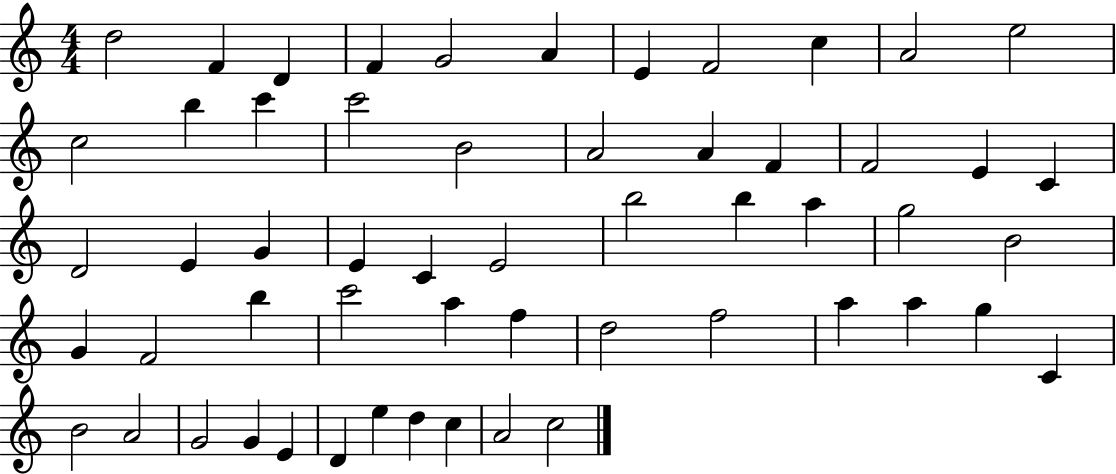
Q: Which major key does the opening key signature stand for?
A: C major